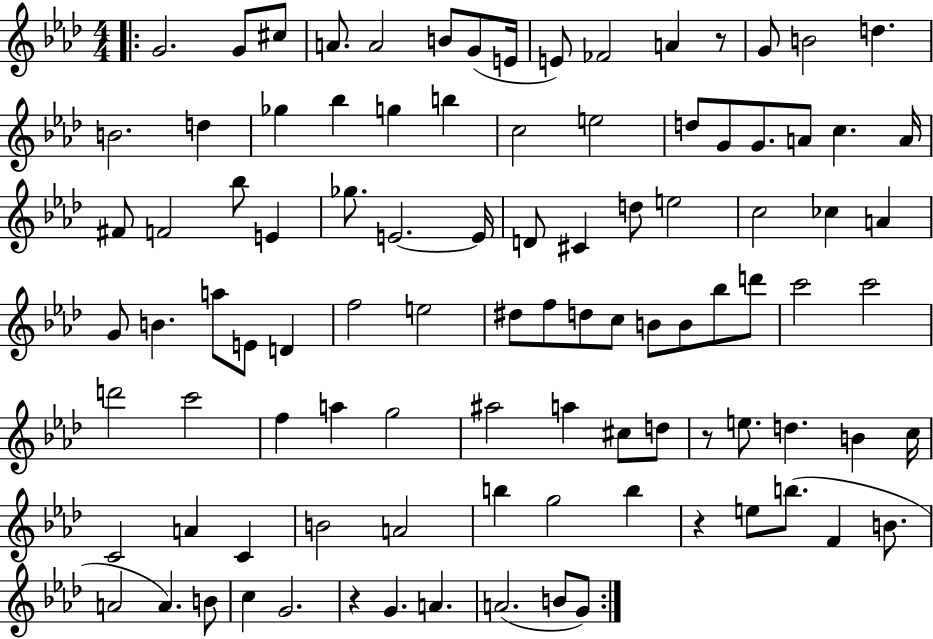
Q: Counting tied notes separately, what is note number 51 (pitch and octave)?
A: F5